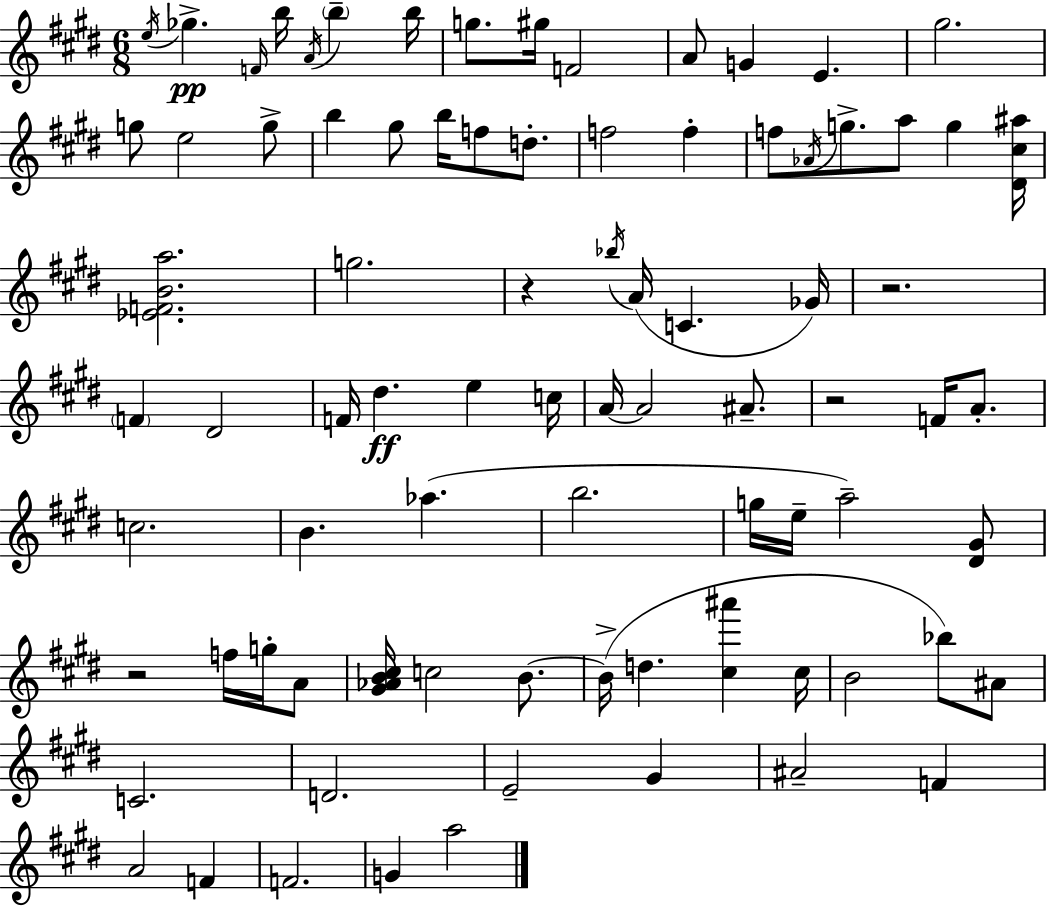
{E5/s} Gb5/q. {F4/s} B5/s {A4/s} B5/q B5/s G5/e. G#5/s F4/h A4/e G4/q E4/q. G#5/h. G5/e E5/h G5/e B5/q G#5/e B5/s F5/e D5/e. F5/h F5/q F5/e {Ab4/s} G5/e. A5/e G5/q [D#4,C#5,A#5]/s [Eb4,F4,B4,A5]/h. G5/h. R/q {Bb5/s} A4/s C4/q. Gb4/s R/h. F4/q D#4/h F4/s D#5/q. E5/q C5/s A4/s A4/h A#4/e. R/h F4/s A4/e. C5/h. B4/q. Ab5/q. B5/h. G5/s E5/s A5/h [D#4,G#4]/e R/h F5/s G5/s A4/e [G#4,Ab4,B4,C#5]/s C5/h B4/e. B4/s D5/q. [C#5,A#6]/q C#5/s B4/h Bb5/e A#4/e C4/h. D4/h. E4/h G#4/q A#4/h F4/q A4/h F4/q F4/h. G4/q A5/h